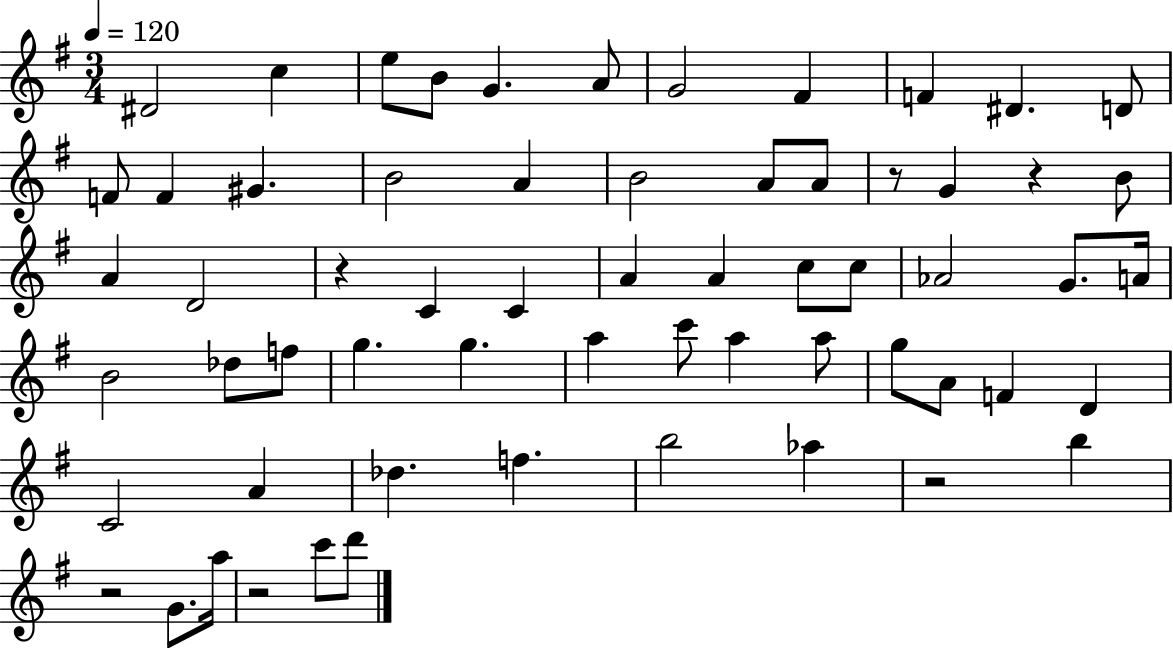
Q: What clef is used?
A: treble